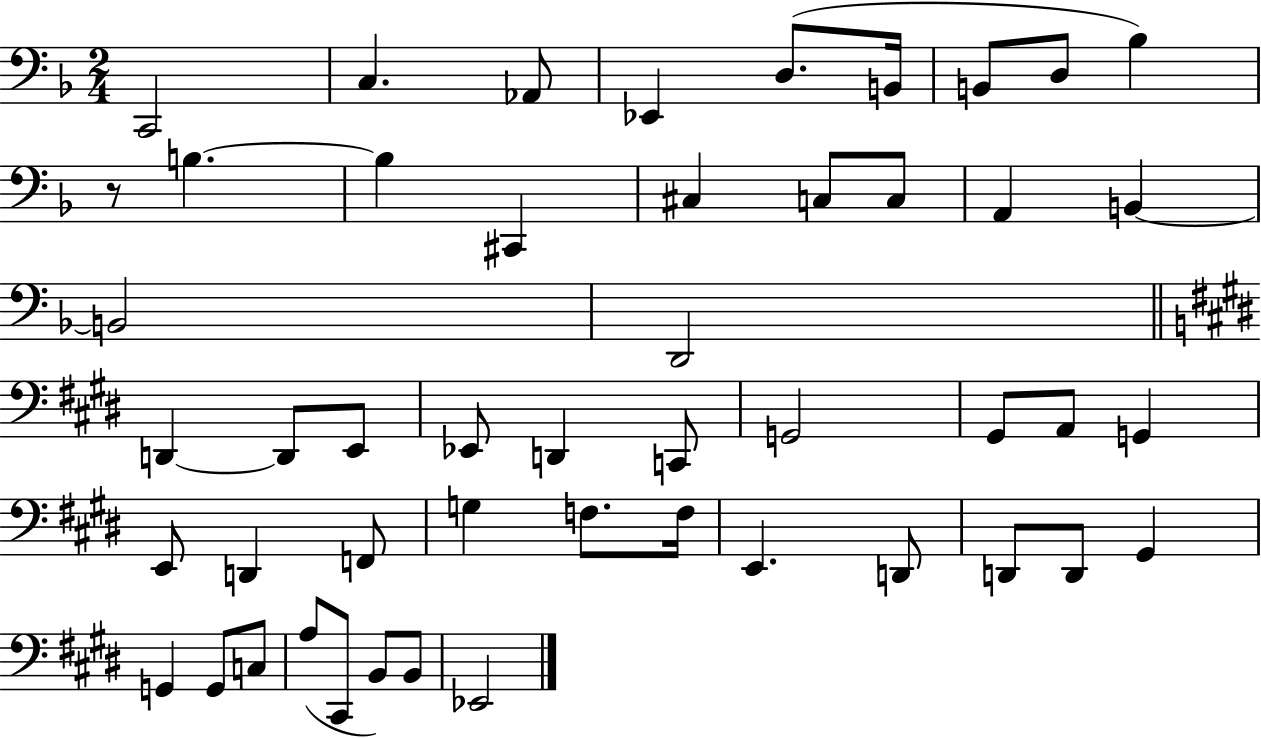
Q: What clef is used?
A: bass